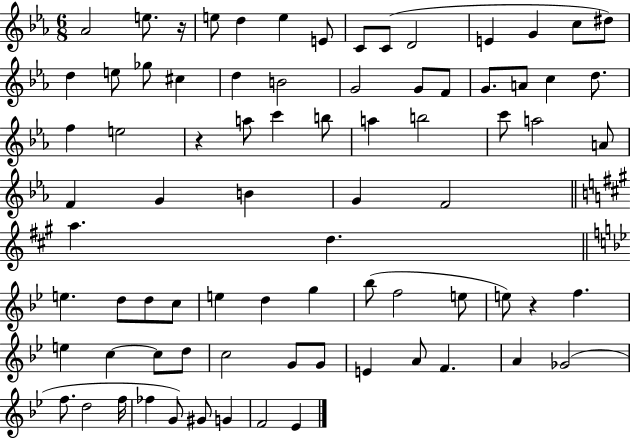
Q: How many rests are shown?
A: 3